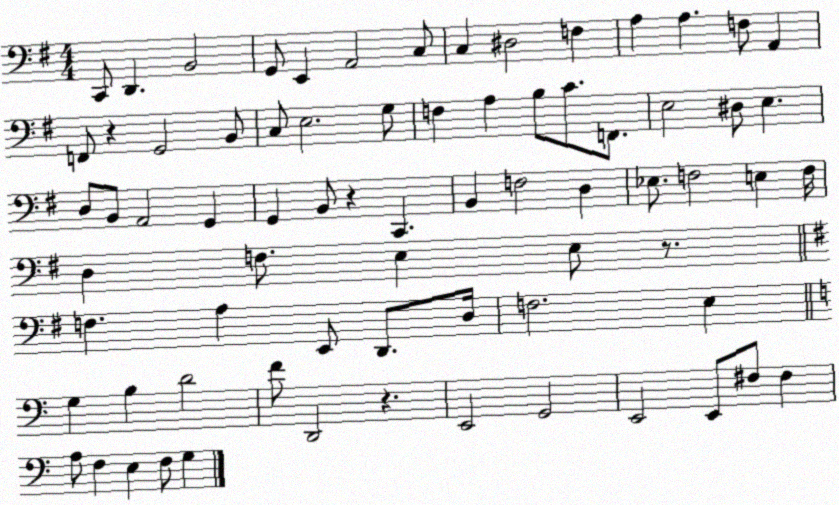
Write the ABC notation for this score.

X:1
T:
M:4/4
L:1/8
K:G clef=bass
C,, D,,3 B,,4 | G,, E,,2 A,,4 C, | C,2 ^D,4 =F,2 | A,2 A,3 =F, A,,2 |
=F,, z2 G,,4 B,, | C, E,6 G, | =F,2 A,2 B, C3/2 =F,,3/2 | E,4 ^D, E,3 |
D, B,, A,,4 G,,2 | G,,2 B,, z2 C,,3 | B,,2 =F,4 D,2 | _E,3/2 =F,4 =E,2 =F,/2 |
D,2 =F,3/2 E,2 E, z3/2 ||
K:G clef=bass
=F,3 A,2 E,, D,,3/2 D,/2 | =F,6 E,2 ||
K:C clef=bass
G,2 B,2 D4 | F D,,4 z3 | E,,4 G,,4 | E,,4 E,, ^F, ^F,2 |
A, F,2 E,2 F, G,2 |]